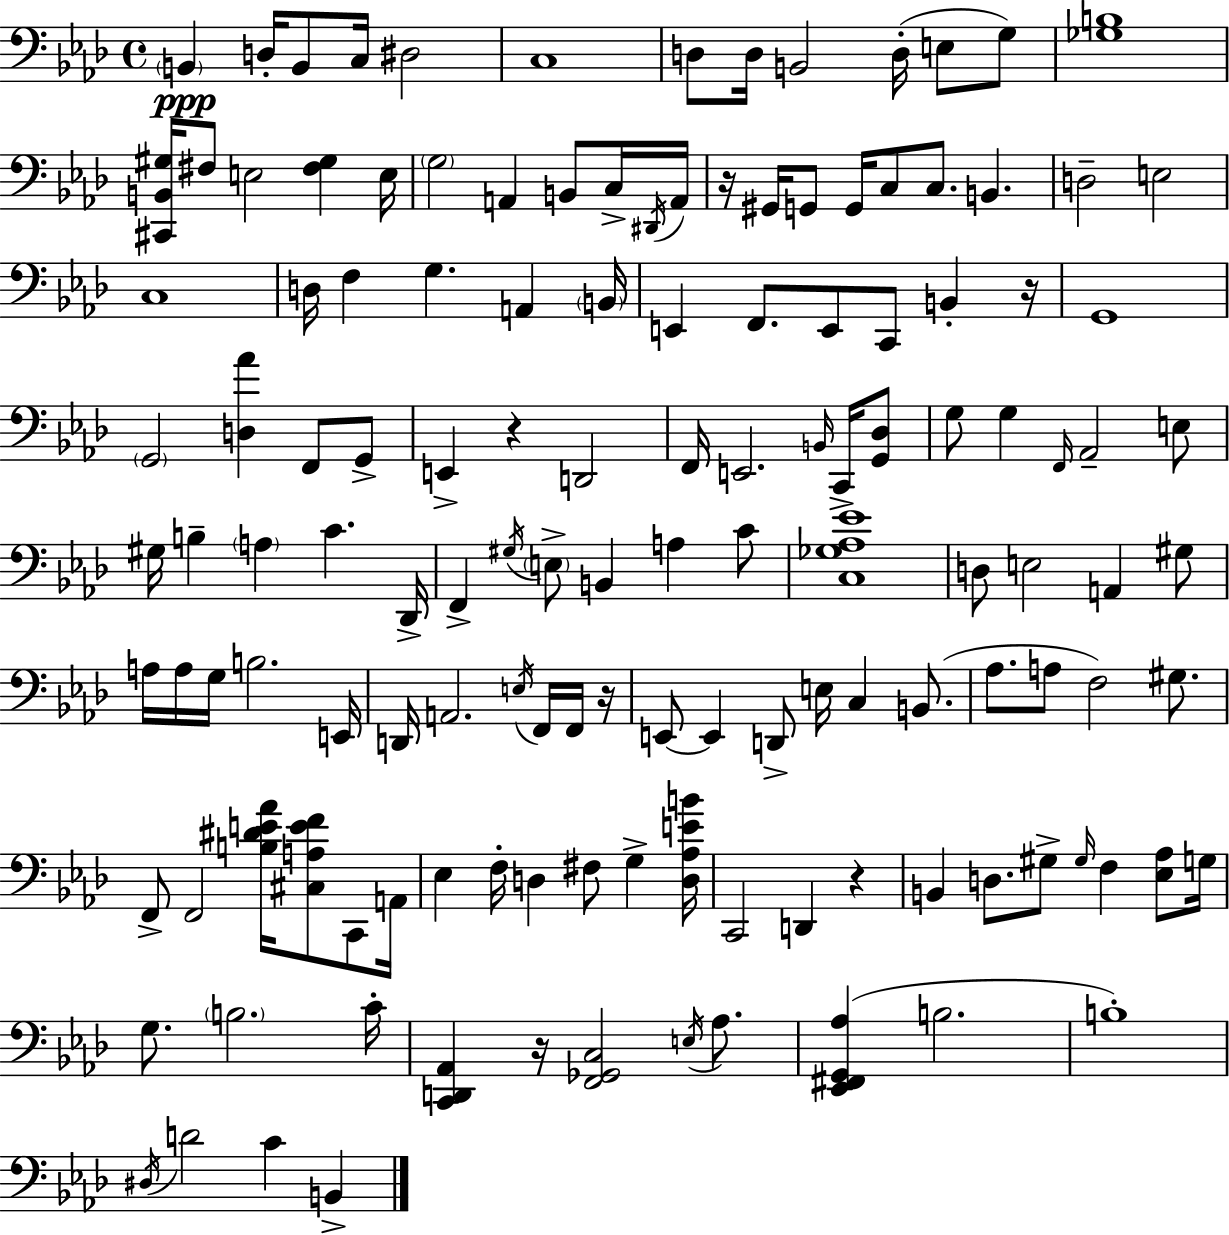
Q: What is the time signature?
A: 4/4